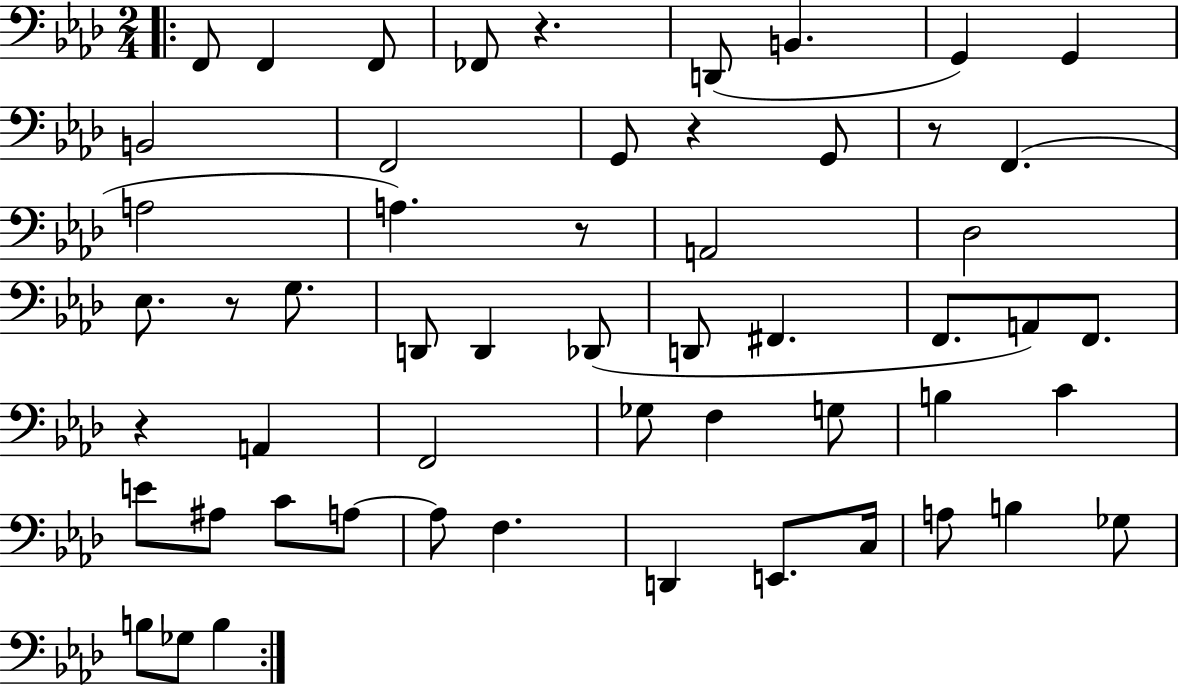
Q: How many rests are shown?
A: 6